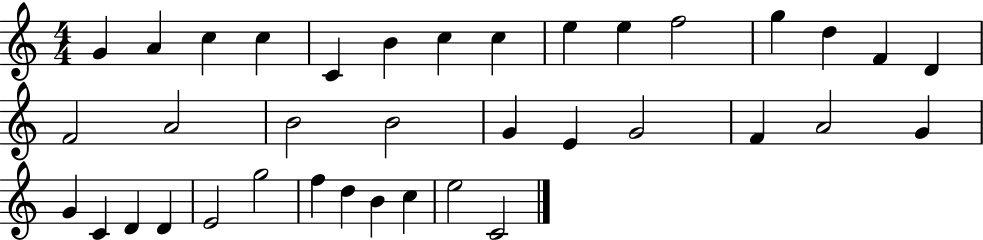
{
  \clef treble
  \numericTimeSignature
  \time 4/4
  \key c \major
  g'4 a'4 c''4 c''4 | c'4 b'4 c''4 c''4 | e''4 e''4 f''2 | g''4 d''4 f'4 d'4 | \break f'2 a'2 | b'2 b'2 | g'4 e'4 g'2 | f'4 a'2 g'4 | \break g'4 c'4 d'4 d'4 | e'2 g''2 | f''4 d''4 b'4 c''4 | e''2 c'2 | \break \bar "|."
}